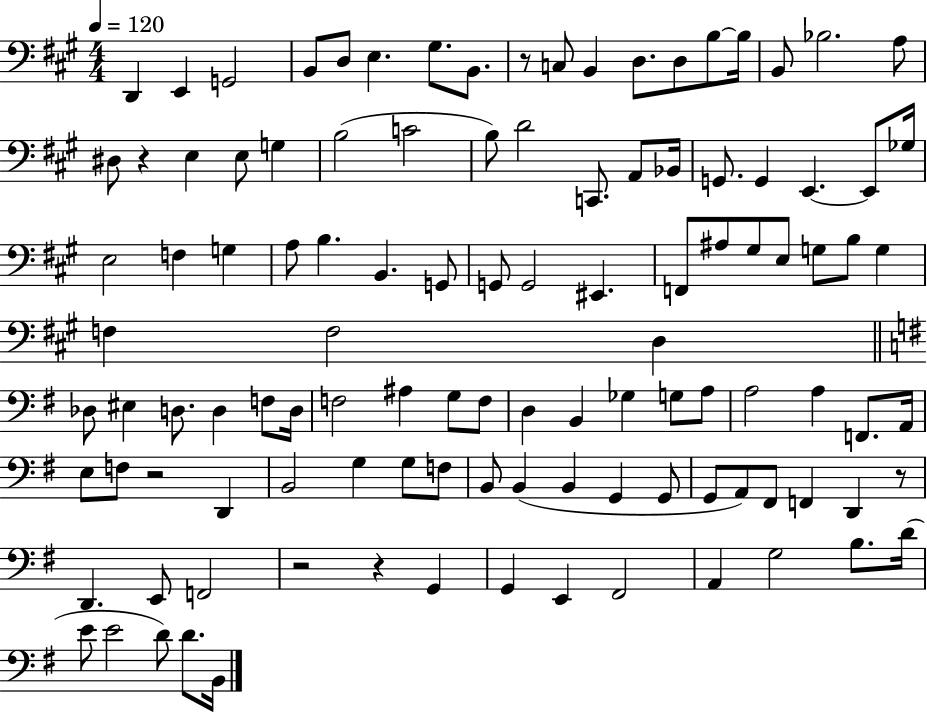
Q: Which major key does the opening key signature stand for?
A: A major